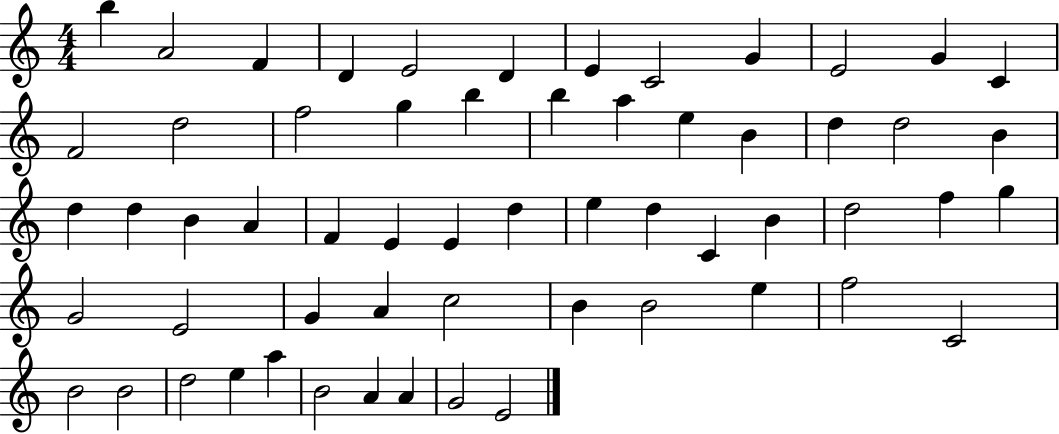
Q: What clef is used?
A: treble